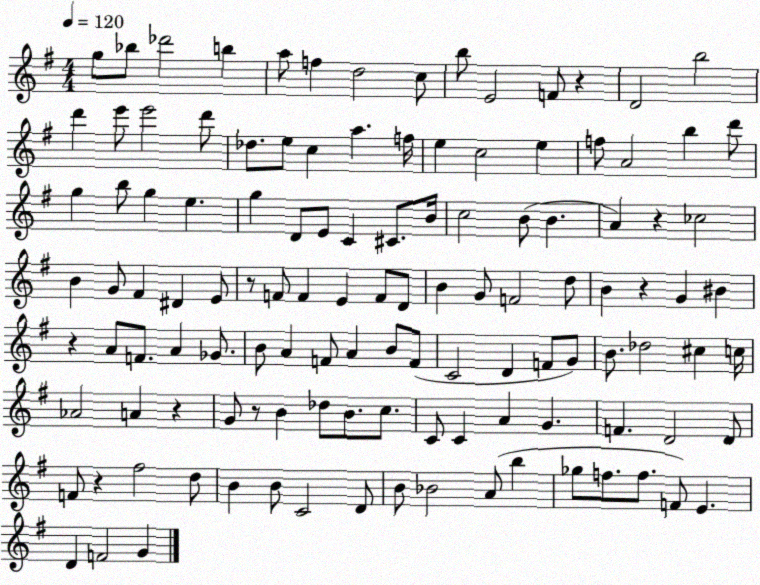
X:1
T:
M:4/4
L:1/8
Q:1/4=120
K:G
g _b _d'4 =b2 | a =f2 d4 c | b E4 =F z2 | D4 b4 |
d'2 e' e'4 d' | _d3/2 e c2 a3 =f/2 | e2 c4 e2 | =f A4 b2 d' |
g2 b g2 e3 | g2 D E C2 ^C3/2 B/2 | c4 (B B3 | A2) z2 _c4 |
B2 G F2 ^D2 E | z =F =F2 E2 =F D | B2 G =F4 d | B2 z2 G2 ^B2 |
z2 A =F3/2 A2 _G3/2 | B A2 =F A2 B (=F | C4 D2 =F G) | B3/2 _d4 ^c2 =c/2 |
_A4 =A2 z2 | G z B2 _d B3/2 c3/2 | C C2 A2 G3 | =F3 D4 D |
=F z2 ^f4 d | B2 B C4 D | B _B4 (A =b2 | _g =f3/2 =f3/2 =F) E3 |
D2 =F4 G2 |]